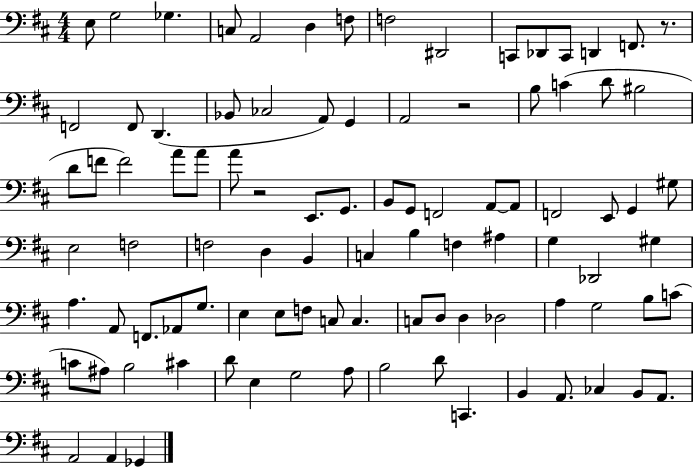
{
  \clef bass
  \numericTimeSignature
  \time 4/4
  \key d \major
  e8 g2 ges4. | c8 a,2 d4 f8 | f2 dis,2 | c,8 des,8 c,8 d,4 f,8. r8. | \break f,2 f,8 d,4.( | bes,8 ces2 a,8) g,4 | a,2 r2 | b8 c'4( d'8 bis2 | \break d'8 f'8 f'2) a'8 a'8 | a'8 r2 e,8. g,8. | b,8 g,8 f,2 a,8~ a,8 | f,2 e,8 g,4 gis8 | \break e2 f2 | f2 d4 b,4 | c4 b4 f4 ais4 | g4 des,2 gis4 | \break a4. a,8 f,8. aes,8 g8. | e4 e8 f8 c8 c4. | c8 d8 d4 des2 | a4 g2 b8 c'8( | \break c'8 ais8) b2 cis'4 | d'8 e4 g2 a8 | b2 d'8 c,4. | b,4 a,8. ces4 b,8 a,8. | \break a,2 a,4 ges,4 | \bar "|."
}